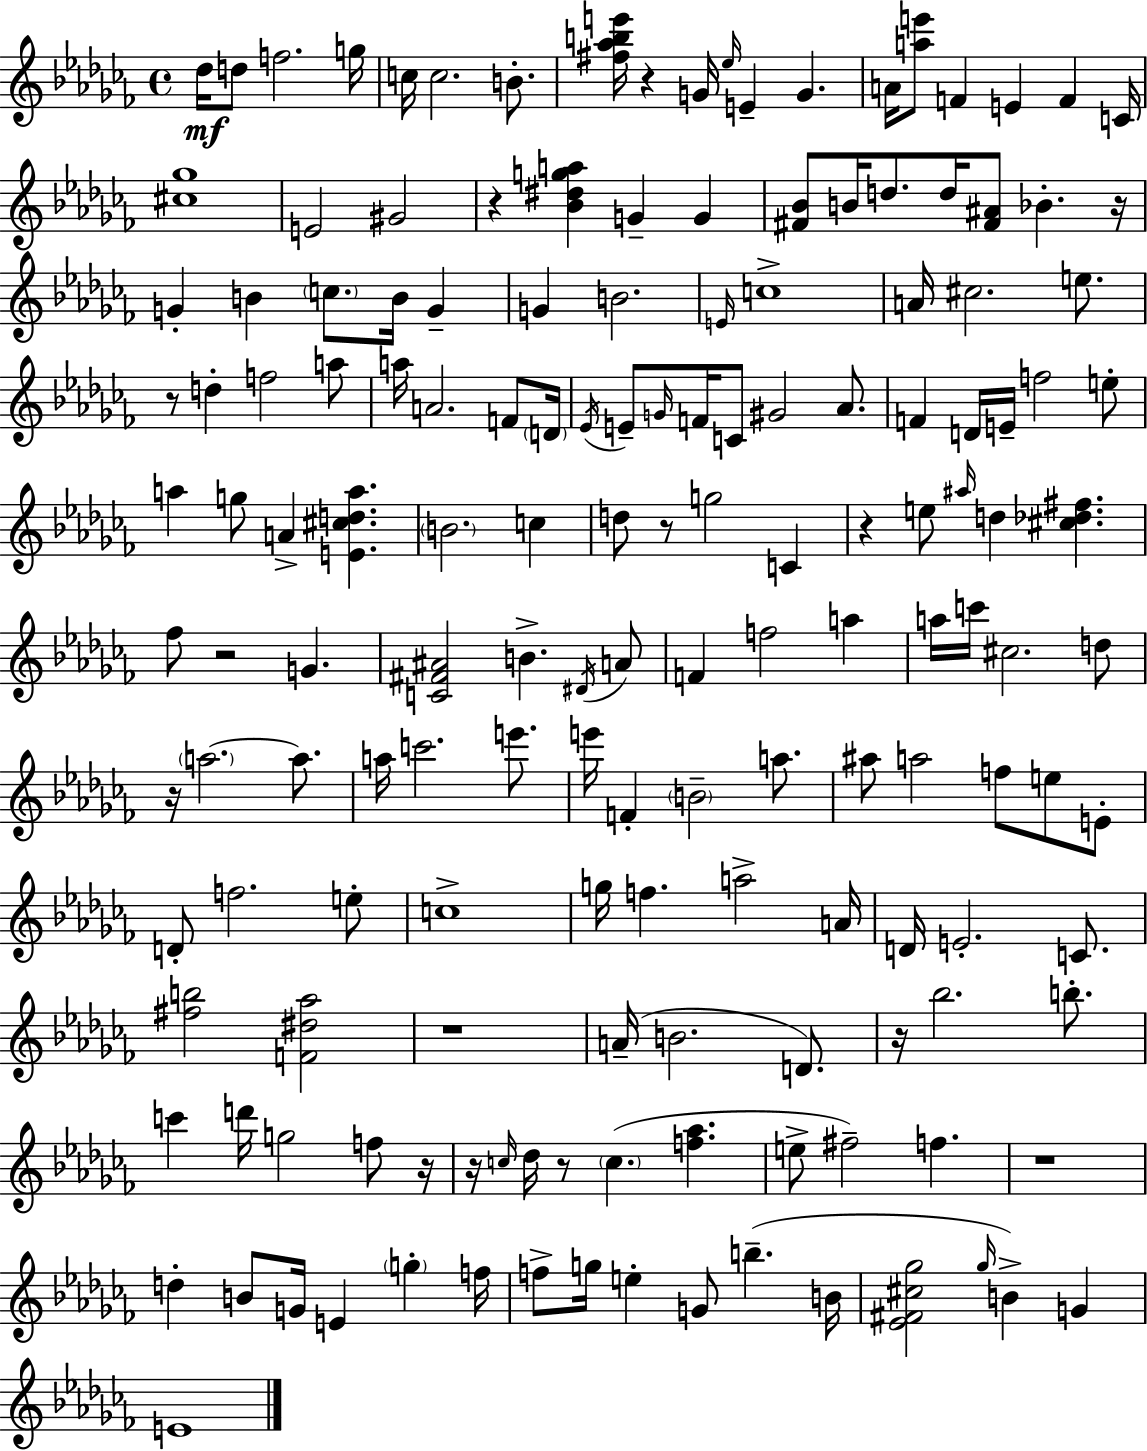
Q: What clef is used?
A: treble